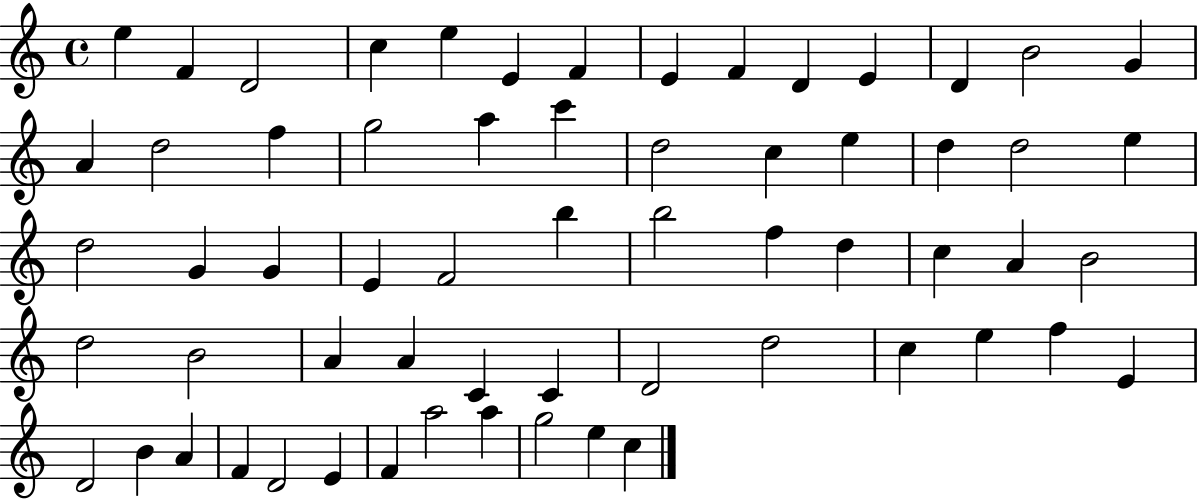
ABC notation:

X:1
T:
M:C
L:1/8
K:C
e2 F2 D4 | c2 e2 E2 F2 | E2 F2 D2 E2 | D2 B4 G2 |
A2 d4 f2 | g4 a2 c'2 | d4 c2 e2 | d2 d4 e2 |
d4 G2 G2 | E2 F4 b2 | b4 f2 d2 | c2 A2 B4 |
d4 B4 | A2 A2 C2 C2 | D4 d4 | c2 e2 f2 E2 |
D4 B2 A2 | F2 D4 E2 | F2 a4 a2 | g4 e2 c2 |]